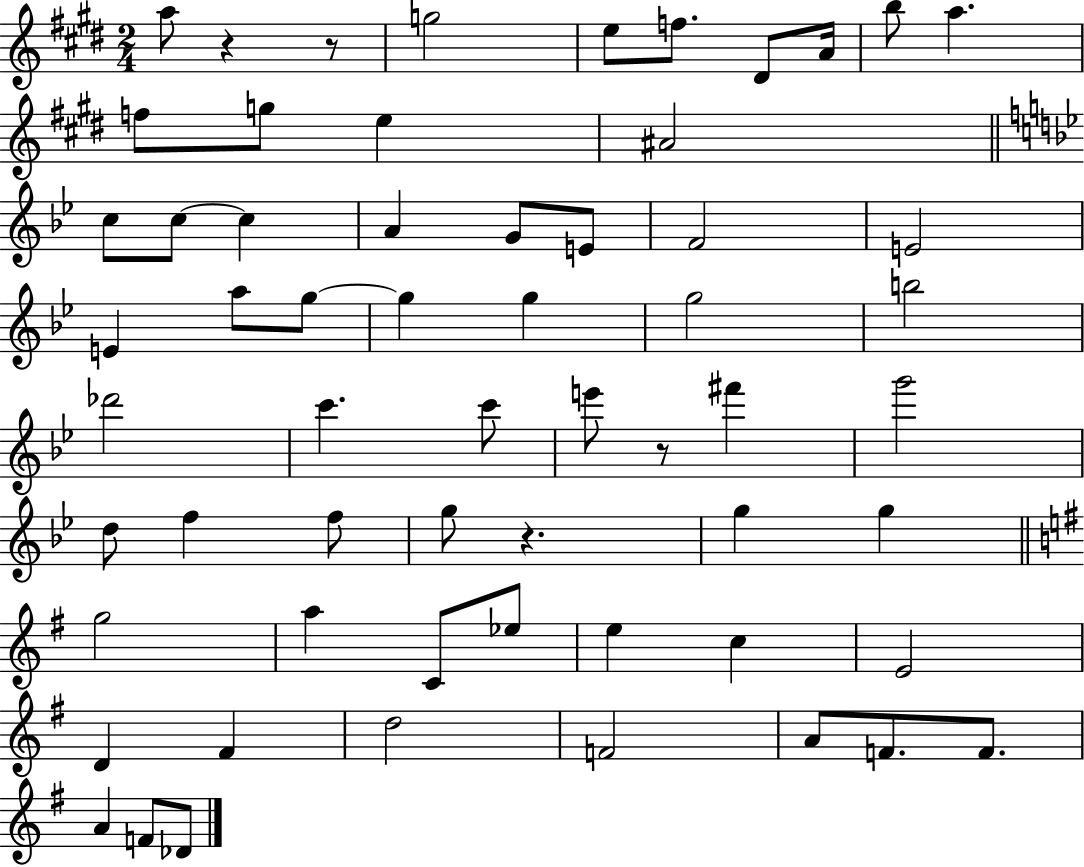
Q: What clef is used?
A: treble